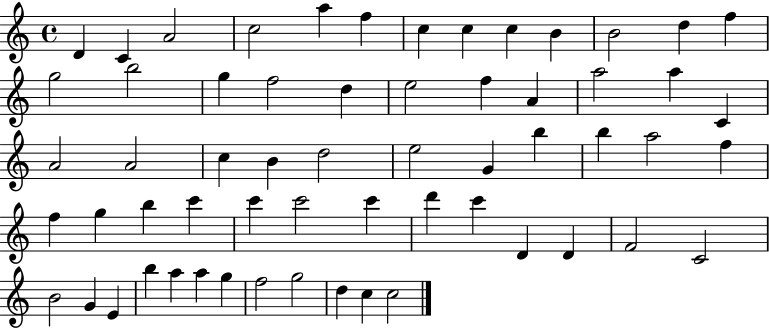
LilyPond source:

{
  \clef treble
  \time 4/4
  \defaultTimeSignature
  \key c \major
  d'4 c'4 a'2 | c''2 a''4 f''4 | c''4 c''4 c''4 b'4 | b'2 d''4 f''4 | \break g''2 b''2 | g''4 f''2 d''4 | e''2 f''4 a'4 | a''2 a''4 c'4 | \break a'2 a'2 | c''4 b'4 d''2 | e''2 g'4 b''4 | b''4 a''2 f''4 | \break f''4 g''4 b''4 c'''4 | c'''4 c'''2 c'''4 | d'''4 c'''4 d'4 d'4 | f'2 c'2 | \break b'2 g'4 e'4 | b''4 a''4 a''4 g''4 | f''2 g''2 | d''4 c''4 c''2 | \break \bar "|."
}